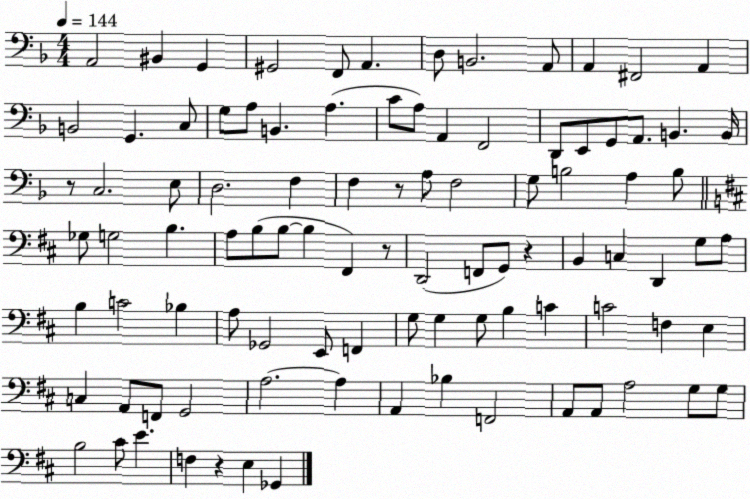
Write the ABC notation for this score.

X:1
T:
M:4/4
L:1/8
Q:1/4=144
K:F clef=bass
A,,4 ^B,,2 G,,2 | ^G,,4 F,, A,,3 | D, =B,,6 A,, | A,,2 ^F,,4 A,,2 |
=B,,4 G,,3 C, | G, A, =B,,3 (A,3 | C A,) A,,2 F,,4 | D,, E,, G,, A,,3/2 =B,,3 =B,,/2 |
z C,6 E, | D,6 F,2 | F,2 z A, F,4 | G, =B,4 A,2 =B, ||
K:D clef=bass
_G, =G,4 B,3 | A, (B, B,- B,2 F,,2) z | (D,,4 =F,, G,,) z2 | B,,2 =C,2 D,,2 G, A, |
B,2 =C4 _B,2 | A, _G,,4 E,, =F,,2 | G, G,2 G, B,2 =C2 | =C4 =F,2 E,2 |
=C,2 A,, =F,, G,,4 | A,6- A,2 | A,,2 _B,2 =F,,4 | A,, A,, A,4 G, G, |
B,4 C E3 | =F,2 z2 E,2 _G,,2 |]